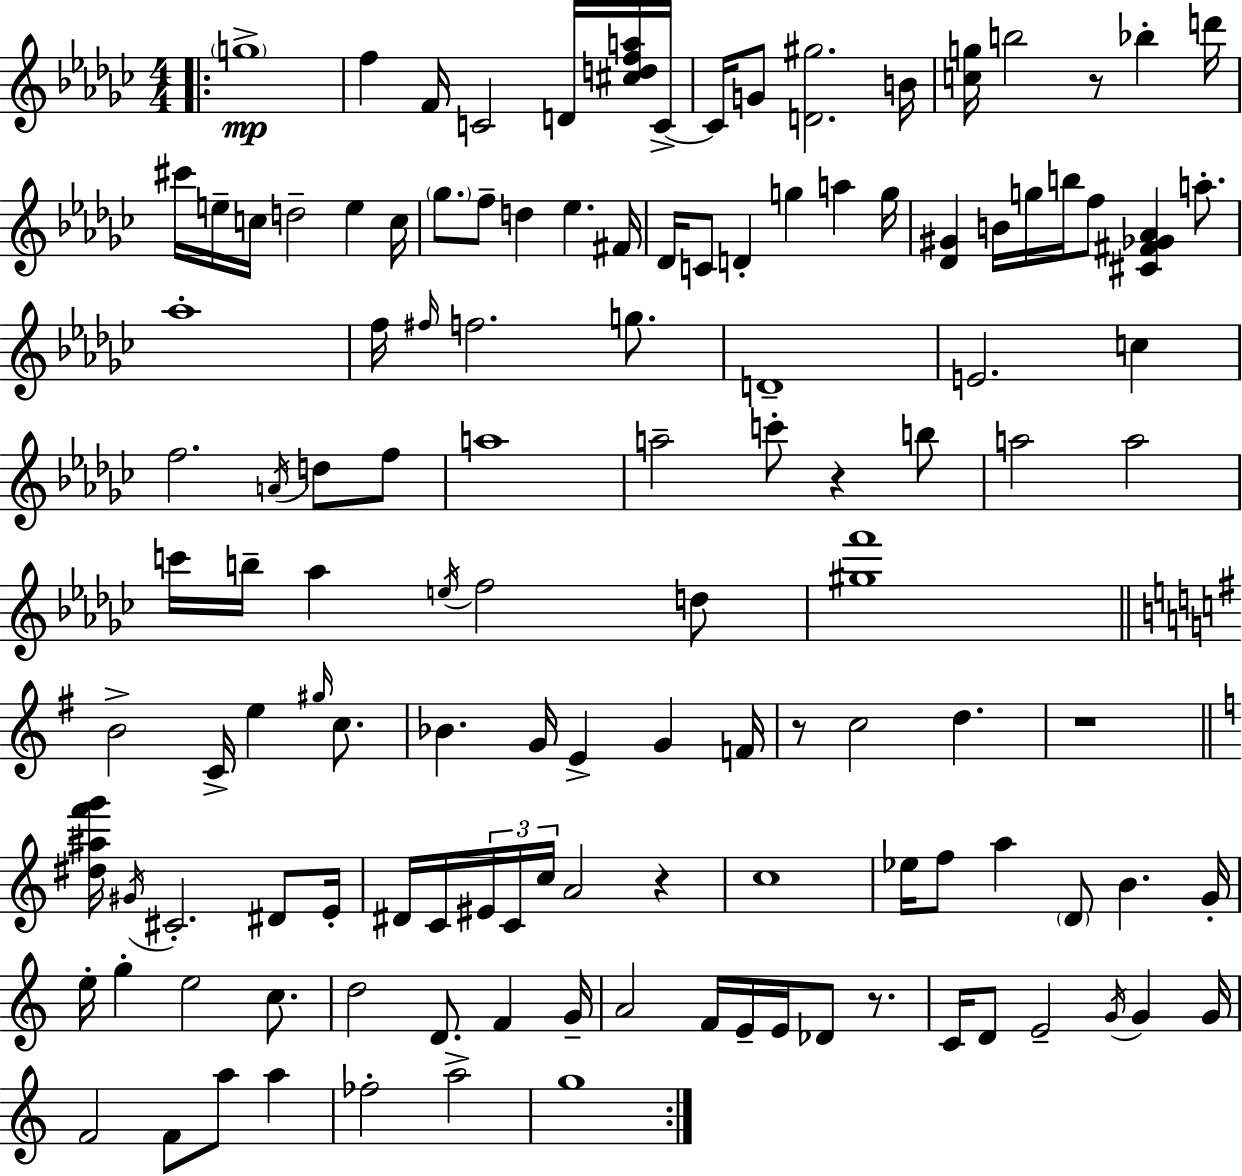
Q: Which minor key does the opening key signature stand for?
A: Eb minor